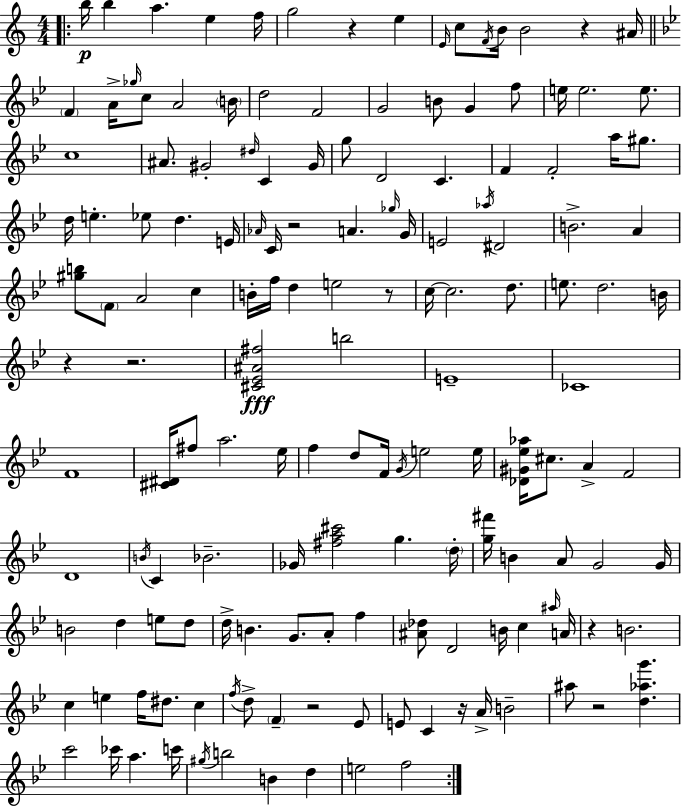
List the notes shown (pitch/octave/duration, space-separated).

B5/s B5/q A5/q. E5/q F5/s G5/h R/q E5/q {E4/s} C5/e {F4/s} B4/s B4/h R/q A#4/s F4/q A4/s {Gb5/s} C5/e A4/h B4/s D5/h F4/h G4/h B4/e G4/q F5/e E5/s E5/h. E5/e. C5/w A#4/e. G#4/h {D#5/s} C4/q G#4/s G5/e D4/h C4/q. F4/q F4/h A5/s G#5/e. D5/s E5/q. Eb5/e D5/q. E4/s {Ab4/s} C4/s R/h A4/q. {Gb5/s} G4/s E4/h {Ab5/s} D#4/h B4/h. A4/q [G#5,B5]/e F4/e A4/h C5/q B4/s F5/s D5/q E5/h R/e C5/s C5/h. D5/e. E5/e. D5/h. B4/s R/q R/h. [C#4,Eb4,A#4,F#5]/h B5/h E4/w Cb4/w F4/w [C#4,D#4]/s F#5/e A5/h. Eb5/s F5/q D5/e F4/s {G4/s} E5/h E5/s [Db4,G#4,Eb5,Ab5]/s C#5/e. A4/q F4/h D4/w {B4/s} C4/q Bb4/h. Gb4/s [F#5,A5,C#6]/h G5/q. D5/s [G5,F#6]/s B4/q A4/e G4/h G4/s B4/h D5/q E5/e D5/e D5/s B4/q. G4/e. A4/e F5/q [A#4,Db5]/e D4/h B4/s C5/q {A#5/s} A4/s R/q B4/h. C5/q E5/q F5/s D#5/e. C5/q {F5/s} D5/e F4/q R/h Eb4/e E4/e C4/q R/s A4/s B4/h A#5/e R/h [D5,Ab5,G6]/q. C6/h Cb6/s A5/q. C6/s {G#5/s} B5/h B4/q D5/q E5/h F5/h